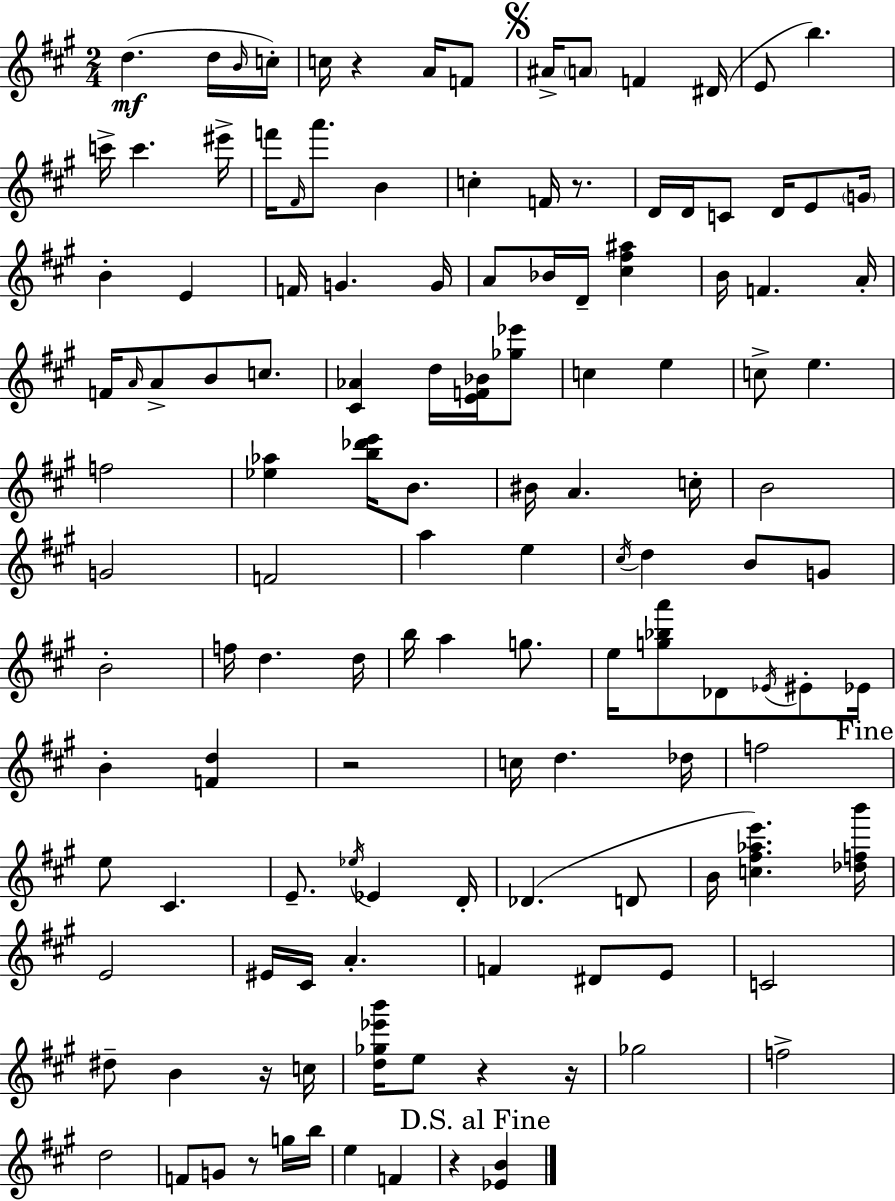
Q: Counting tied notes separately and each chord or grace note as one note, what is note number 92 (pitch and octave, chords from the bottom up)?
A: Eb5